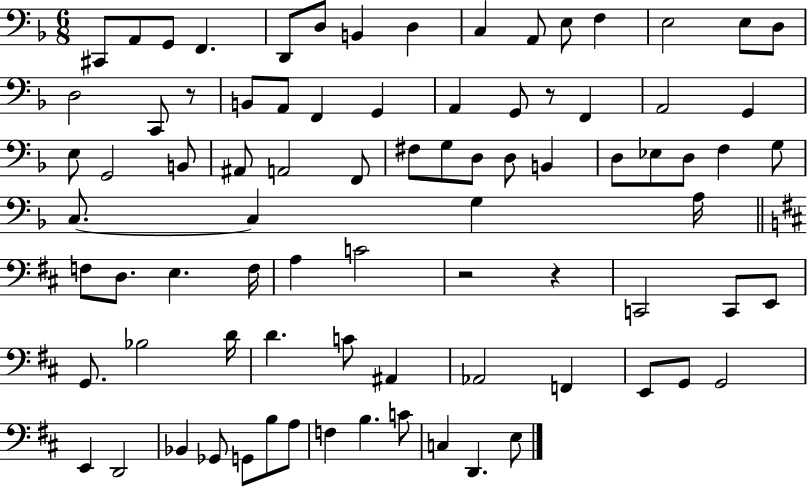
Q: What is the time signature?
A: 6/8